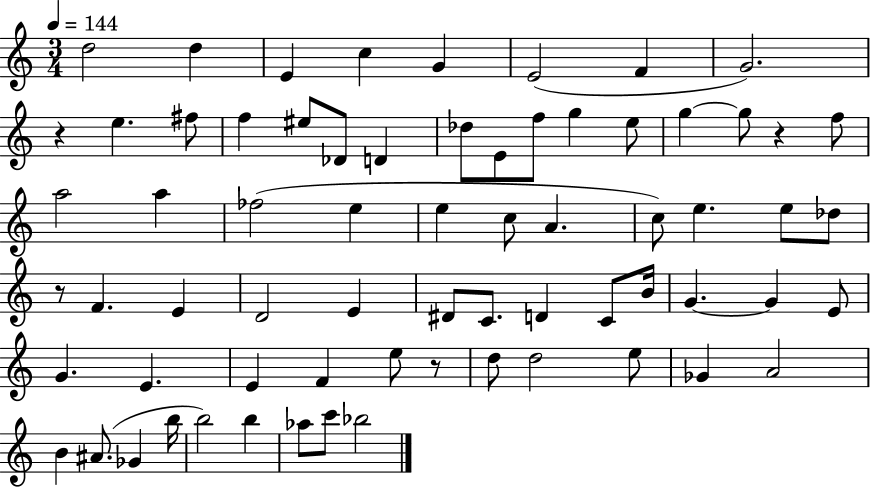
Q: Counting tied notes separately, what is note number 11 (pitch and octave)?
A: F5